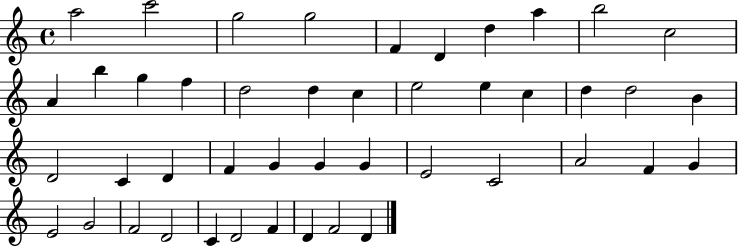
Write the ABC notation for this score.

X:1
T:
M:C
L:1/8
K:C
a4 c'4 | g4 g4 | F2 D2 d2 a2 | b4 c4 |
A2 b2 g2 f2 | d4 d2 c2 | e4 e2 c2 | d2 d4 B2 |
D4 C2 D2 | F2 G2 G2 G2 | E4 C4 | A4 F2 G2 |
E4 G4 | F4 D4 | C2 D4 F2 | D2 F4 D2 |]